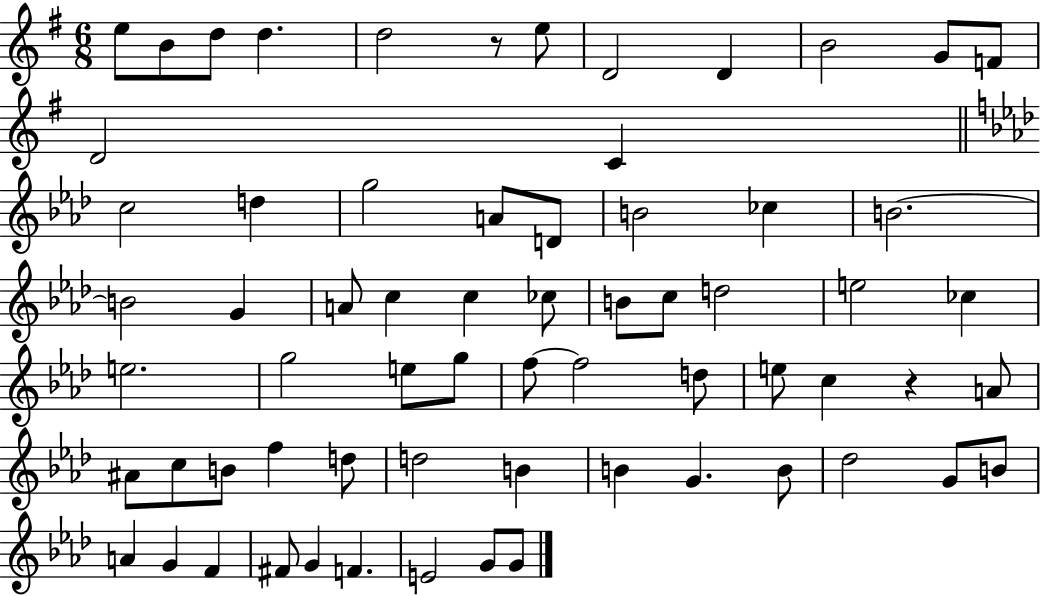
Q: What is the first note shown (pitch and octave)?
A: E5